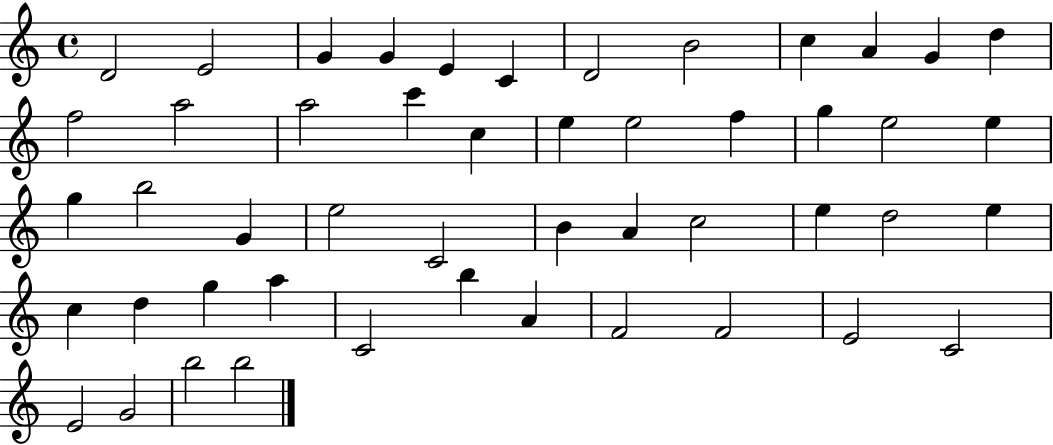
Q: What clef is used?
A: treble